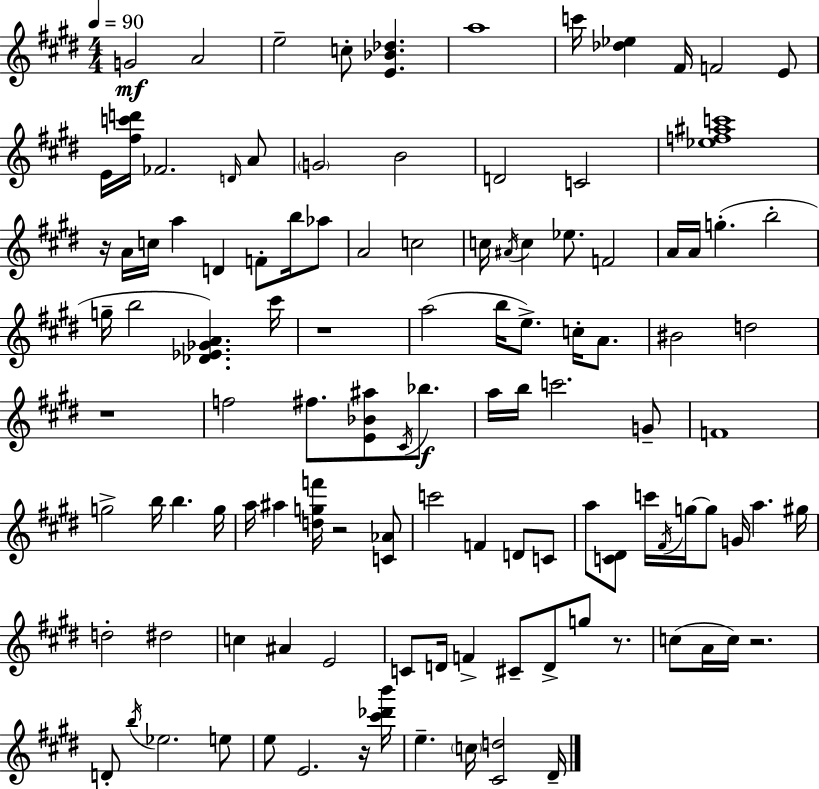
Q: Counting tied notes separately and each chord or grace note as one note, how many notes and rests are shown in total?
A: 113